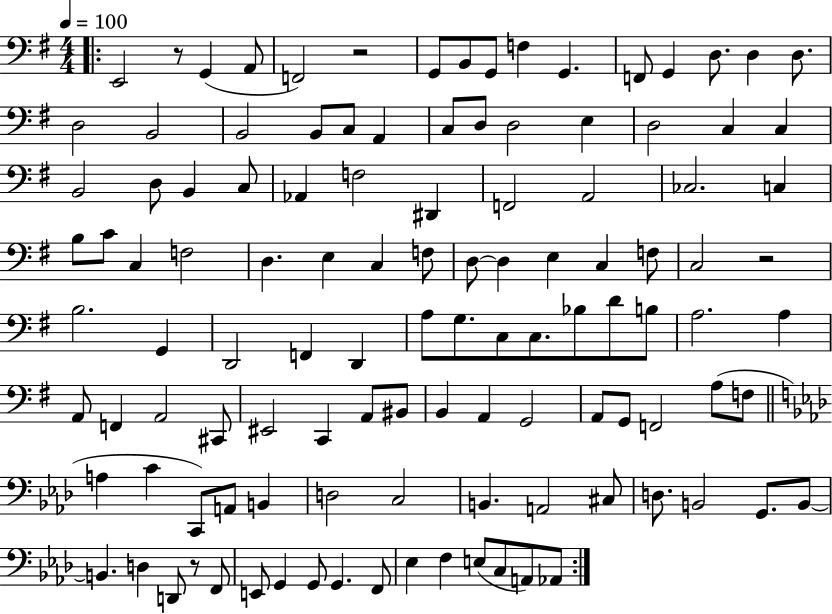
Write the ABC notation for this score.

X:1
T:
M:4/4
L:1/8
Q:1/4=100
K:G clef=bass
|: E,,4 z (G,,2 A,, | =F,,4) z4 | G,, B,, G,, =F,2 G,,3 | =F,, G,,2 D,3/2 D,2 D,3/2 |
D,4 B,,4 | B,,4 B,, C, A,,2 | C, D, D,4 E,2 | D,4 C,2 C,2 |
B,,4 D, B,,2 C, | _A,,2 =F,4 ^D,,2 | =F,,4 A,,4 | _C,6 =C,2 |
B, C C,2 =F,4 | D,3 E,2 C,2 =F, | D,- D,2 E,2 C,2 =F, | C,4 z4 |
B,6 G,,2 | D,,4 =F,,2 D,,2 | A, G,3/2 C, C,3/2 _B, D =B, | A,6 A,2 |
A,, =F,,2 A,,4 ^C,, | ^E,,4 C,,2 A,, ^B,, | B,,2 A,,2 G,,4 | A,, G,, =F,,4 (A, =F, ||
K:Ab clef=bass
=A,2 C2 C,,) =A,, =B,,2 | =D,4 C,4 | =B,,3 =A,,4 ^C, | =D,3/2 =B,,4 G,,3/2 =B,,- |
=B,,3 =D,2 =D,, z F,, | =E,, G,,2 G,, G,,3 F,, | E,2 F,2 (=E, C, =A,,) _A,, :|